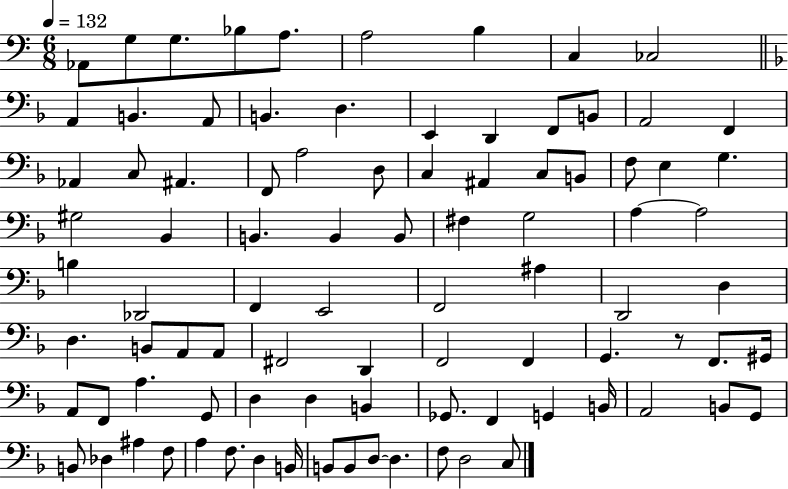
Ab2/e G3/e G3/e. Bb3/e A3/e. A3/h B3/q C3/q Cb3/h A2/q B2/q. A2/e B2/q. D3/q. E2/q D2/q F2/e B2/e A2/h F2/q Ab2/q C3/e A#2/q. F2/e A3/h D3/e C3/q A#2/q C3/e B2/e F3/e E3/q G3/q. G#3/h Bb2/q B2/q. B2/q B2/e F#3/q G3/h A3/q A3/h B3/q Db2/h F2/q E2/h F2/h A#3/q D2/h D3/q D3/q. B2/e A2/e A2/e F#2/h D2/q F2/h F2/q G2/q. R/e F2/e. G#2/s A2/e F2/e A3/q. G2/e D3/q D3/q B2/q Gb2/e. F2/q G2/q B2/s A2/h B2/e G2/e B2/e Db3/q A#3/q F3/e A3/q F3/e. D3/q B2/s B2/e B2/e D3/e D3/q. F3/e D3/h C3/e